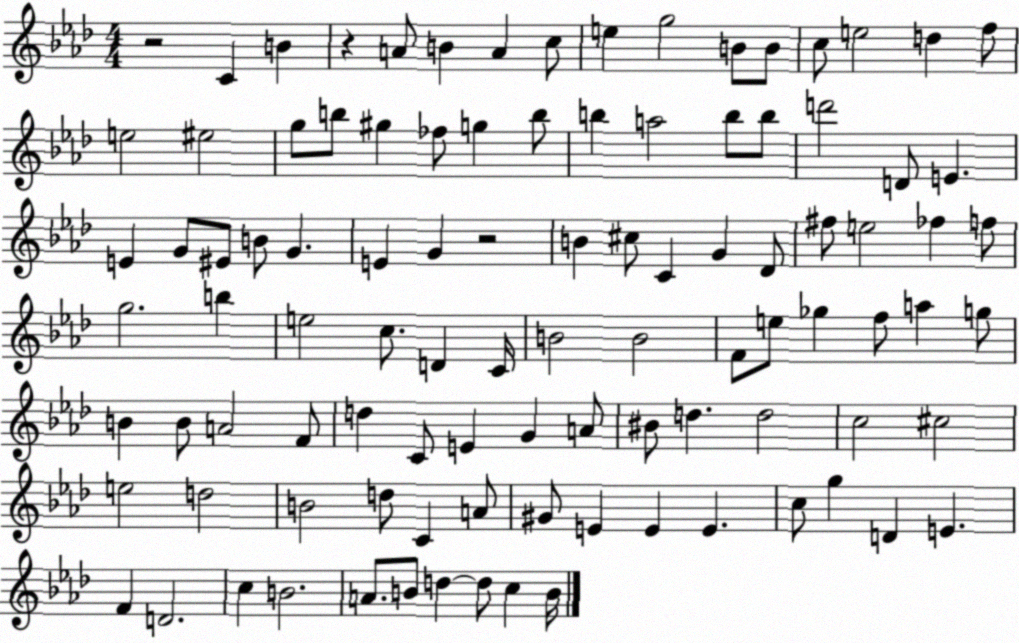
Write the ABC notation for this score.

X:1
T:
M:4/4
L:1/8
K:Ab
z4 C2 =B2 | z2 =A =B2 =A2 c | =e2 g4 =B =B | c =e4 =d2 f |
=e4 ^e4 | g =b ^g2 _f =g2 =b | =b2 =a4 =b =b | =d'4 =D =E3 |
=E2 G ^E =B G3 | =E2 G2 z4 | =B2 ^c =C2 G2 D | ^f =e4 _f2 =f |
g6 =b2 | =e4 c3/2 =D2 C/2 | =B4 =B4 | F =e _g2 f =a2 =g |
=B2 =B =A4 F | =d2 C =E2 G2 =A | ^B =d3 =d4 | c4 ^c4 |
=e4 =d4 | =B4 =d C2 =A | ^G =E2 =E2 =E3 | c g2 =D2 =E3 |
F2 =D6 | c2 =B6 | =A3/2 =B =d2- =d c2 =B/2 |]